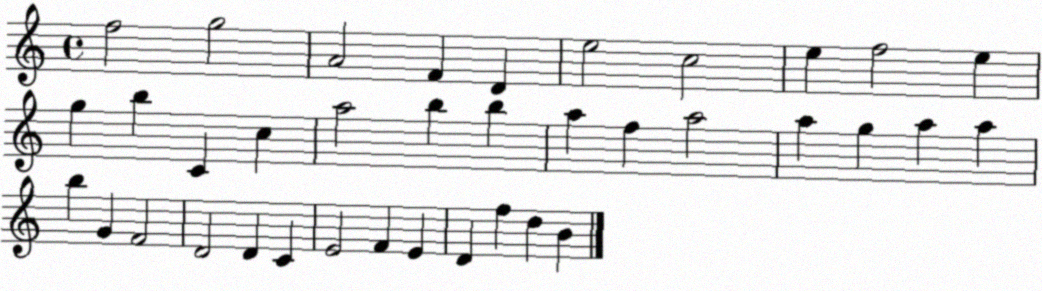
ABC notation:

X:1
T:
M:C
L:1/8
K:C
f4 g4 | A4 F2 D2 | e4 c4 | e2 f4 e2 |
g2 b2 C2 c2 | a4 b2 b2 | a2 f2 a4 | a2 g2 a2 a2 |
b2 G2 F4 | D4 D2 C2 | E4 F2 E2 | D2 f2 d2 B2 |]